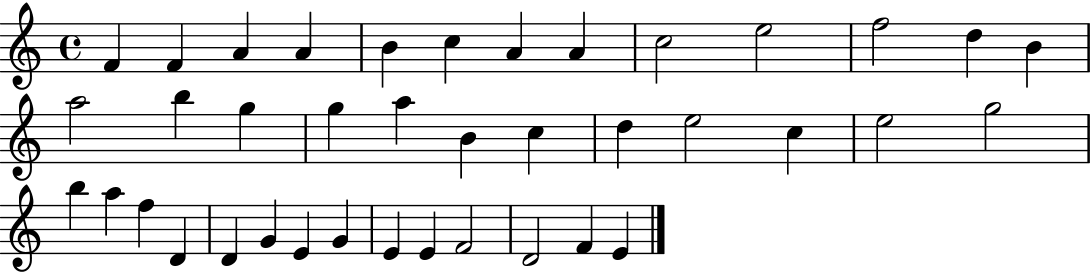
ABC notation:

X:1
T:
M:C
L:1/8
K:C
F2 F2 A2 A2 | B2 c2 A2 A2 | c4 e4 | f4 d2 B2 |
a4 b2 g2 | g2 a2 B2 c2 | d2 e4 c2 | e4 g4 |
b2 a2 f2 D2 | D2 G2 E2 G2 | E2 E2 F4 | D4 F2 E2 |]